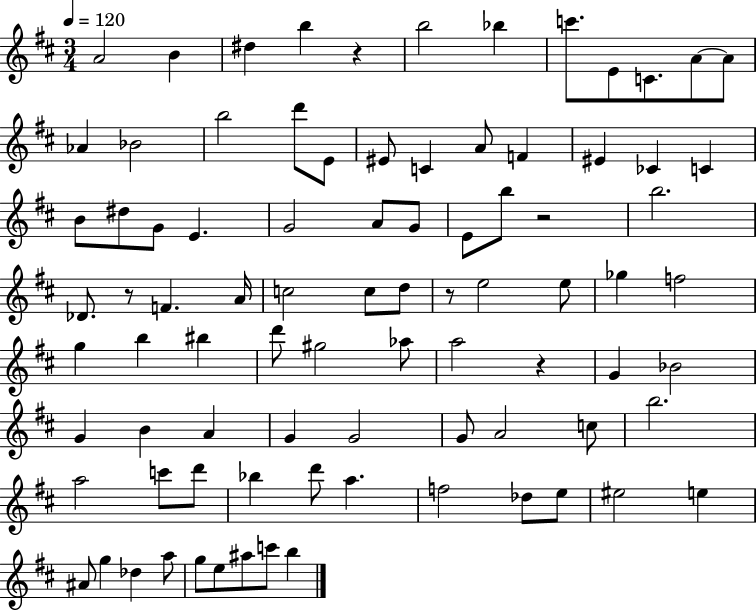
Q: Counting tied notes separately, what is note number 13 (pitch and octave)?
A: Bb4